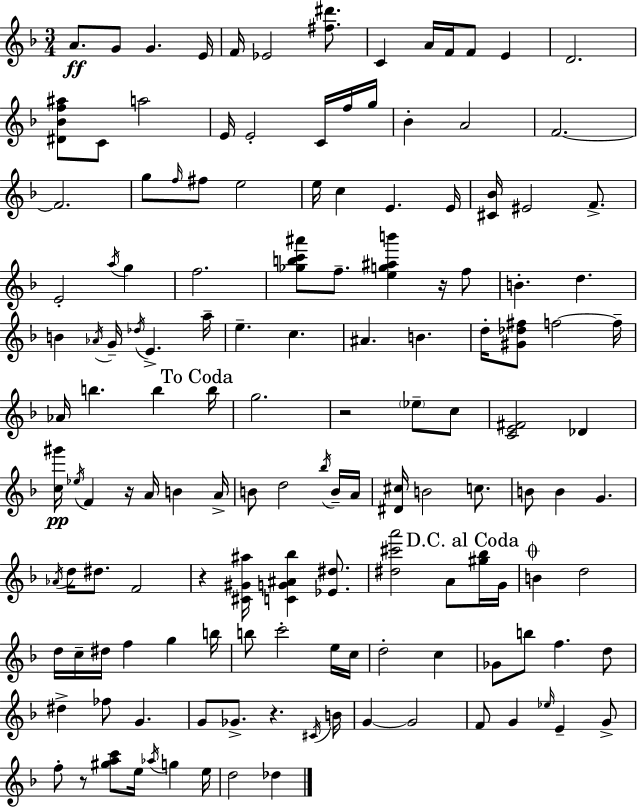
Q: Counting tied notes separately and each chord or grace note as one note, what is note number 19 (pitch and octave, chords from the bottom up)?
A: C4